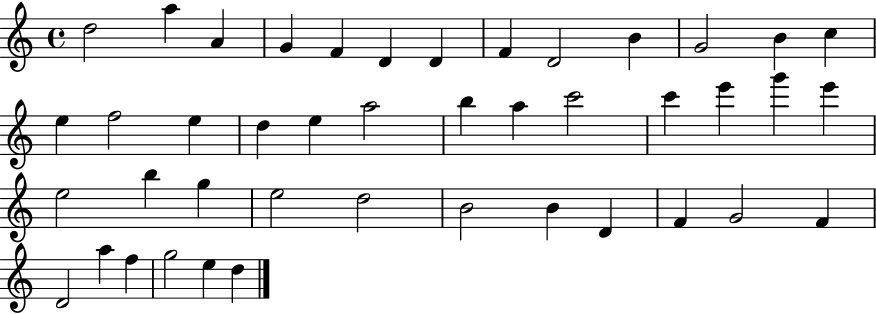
X:1
T:
M:C
L:1/8
K:C
d4 a2 A2 | G2 F2 D2 D2 | F2 D4 B2 | G4 B2 c2 |
e2 f4 e2 | d2 e2 a4 | b2 a2 c'4 | c'2 e'2 g'2 e'2 |
e4 b2 g2 | e4 d4 | B4 B2 D2 | F2 G4 F2 |
D4 a2 f2 | g4 e2 d2 |]